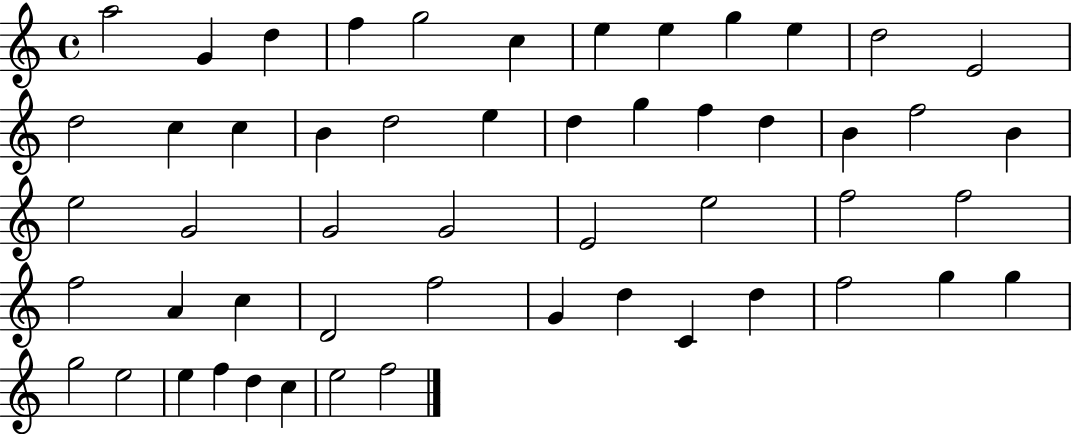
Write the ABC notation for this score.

X:1
T:
M:C
L:1/8
K:C
a4 G2 d2 | f2 g4 c2 | e2 e2 g2 e2 | d4 E4 |
d4 c2 c2 | B2 d4 e2 | d2 g2 f2 d2 | B2 f4 B2 |
e4 G4 | G4 G4 | E4 e4 | f4 f4 |
f4 A2 c2 | D4 f4 | G2 d2 C2 d2 | f4 g2 g2 |
g4 e4 | e2 f2 d2 c2 | e4 f4 |]